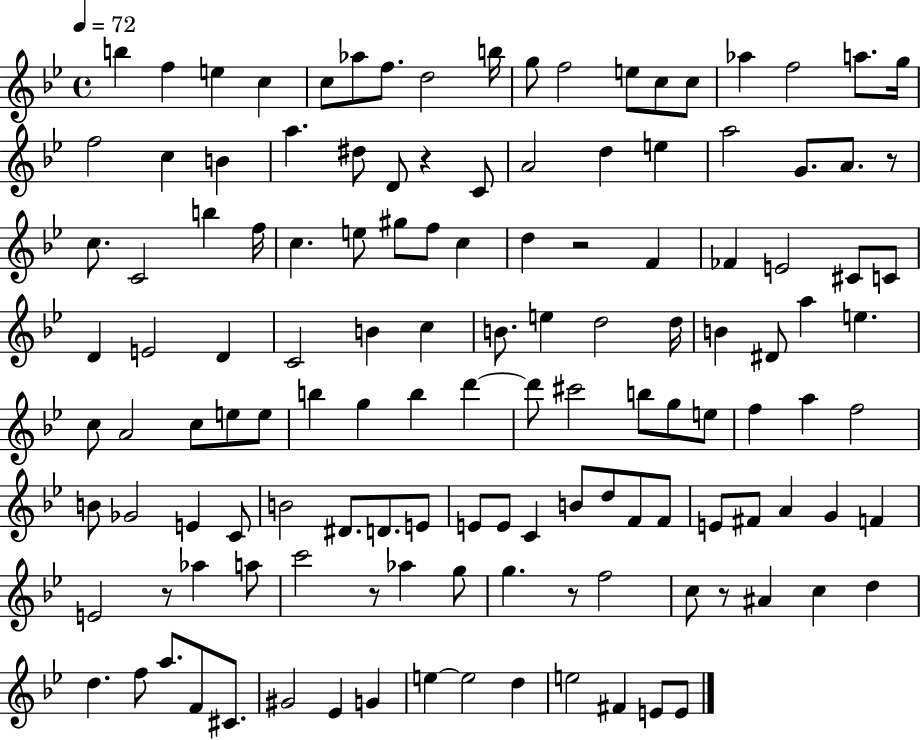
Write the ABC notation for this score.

X:1
T:
M:C
L:1/8
Q:1/4=72
K:Bb
=b2 f2 =e2 c2 | c _a f3/2 d4 =b/2 | g f4 =e c c | _a2 f4 =a3/2 g/2 |
f4 c2 =B2 | a3 ^d =D z2 C | A4 d2 =e2 | a4 G3/2 A3/2 z |
c3/2 C4 =b2 f/2 | c3 =e ^g f c2 | d2 z4 F2 | _F2 =E4 ^C =C |
D2 =E4 D2 | C4 =B2 c2 | =B3/2 =e2 d4 d/2 | =B2 ^D a2 =e3 |
c A4 c =e =e | =b2 g2 =b2 d'2- | d' ^c'4 =b g =e | f2 a2 f4 |
=B _G4 =E2 C | =B4 ^D3/2 =D3/2 =E | =E =E C2 =B d F F | =E ^F A2 G2 =F2 |
=E4 z _a2 =a | c'4 z _a2 g | g3 z f4 | c z ^A2 c2 d2 |
d3 f a3/2 F ^C3/2 | ^G4 E2 =G2 | =e2- =e4 d2 | =e4 ^F2 =E =E |]